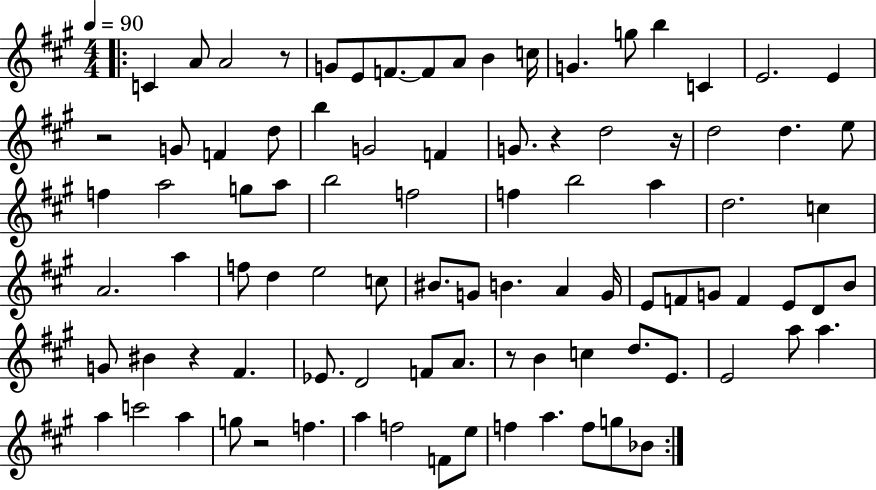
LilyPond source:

{
  \clef treble
  \numericTimeSignature
  \time 4/4
  \key a \major
  \tempo 4 = 90
  \repeat volta 2 { \bar ".|:" c'4 a'8 a'2 r8 | g'8 e'8 f'8.~ f'8 a'8 b'4 c''16 | g'4. g''8 b''4 c'4 | e'2. e'4 | \break r2 g'8 f'4 d''8 | b''4 g'2 f'4 | g'8. r4 d''2 r16 | d''2 d''4. e''8 | \break f''4 a''2 g''8 a''8 | b''2 f''2 | f''4 b''2 a''4 | d''2. c''4 | \break a'2. a''4 | f''8 d''4 e''2 c''8 | bis'8. g'8 b'4. a'4 g'16 | e'8 f'8 g'8 f'4 e'8 d'8 b'8 | \break g'8 bis'4 r4 fis'4. | ees'8. d'2 f'8 a'8. | r8 b'4 c''4 d''8. e'8. | e'2 a''8 a''4. | \break a''4 c'''2 a''4 | g''8 r2 f''4. | a''4 f''2 f'8 e''8 | f''4 a''4. f''8 g''8 bes'8 | \break }
}